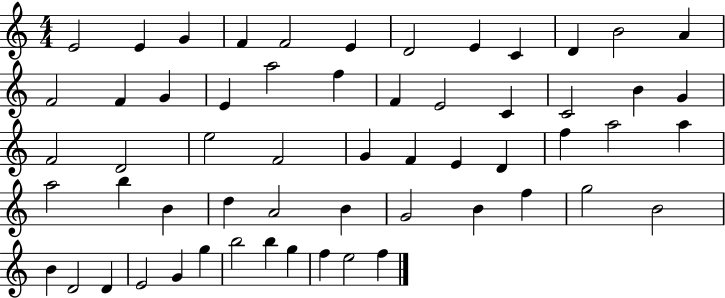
X:1
T:
M:4/4
L:1/8
K:C
E4 E2 G2 | F2 F4 E2 | D4 E2 C2 | D2 B4 A2 |
F4 F2 G2 | E2 a4 f2 | F2 E4 C2 | C4 B2 G2 |
F4 D4 | e4 F4 | G2 F2 E2 D2 | f2 a4 a2 |
a4 b2 B2 | d2 A4 B2 | G4 B2 f2 | g4 B4 |
B2 D4 D2 | E4 G2 g2 | b4 b2 g2 | f2 e4 f2 |]